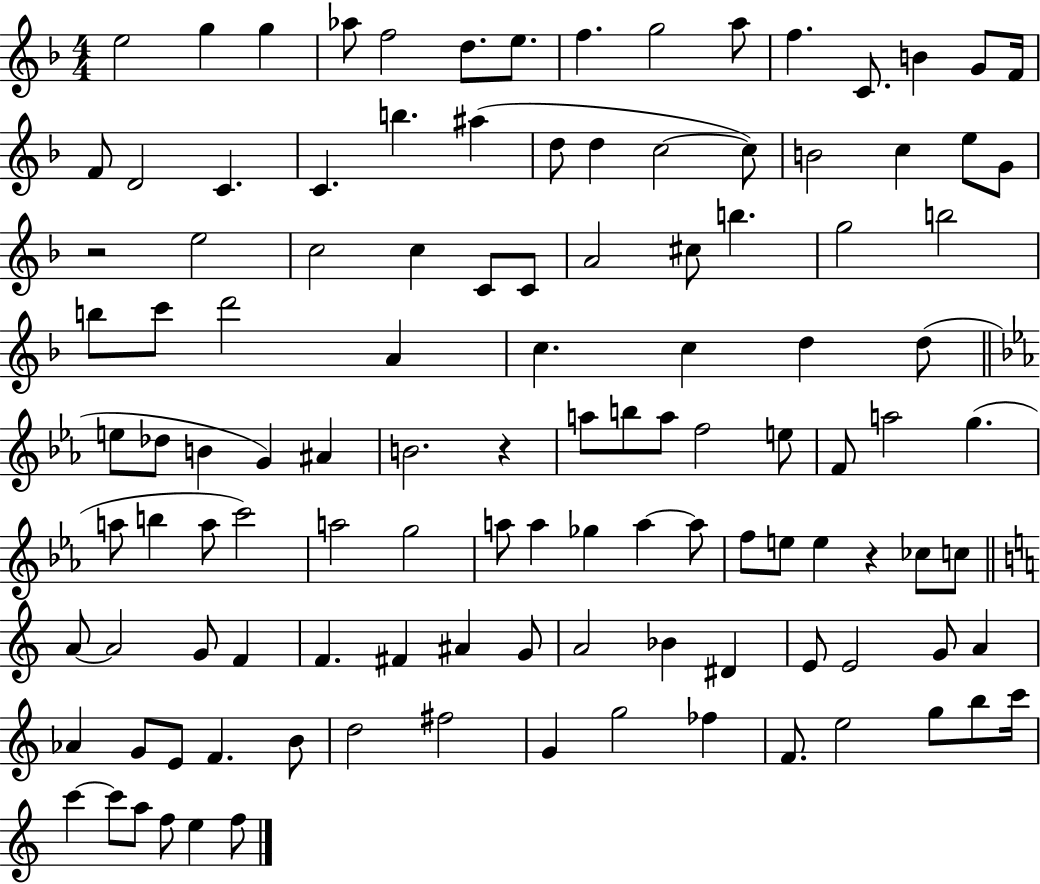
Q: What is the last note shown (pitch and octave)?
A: F5